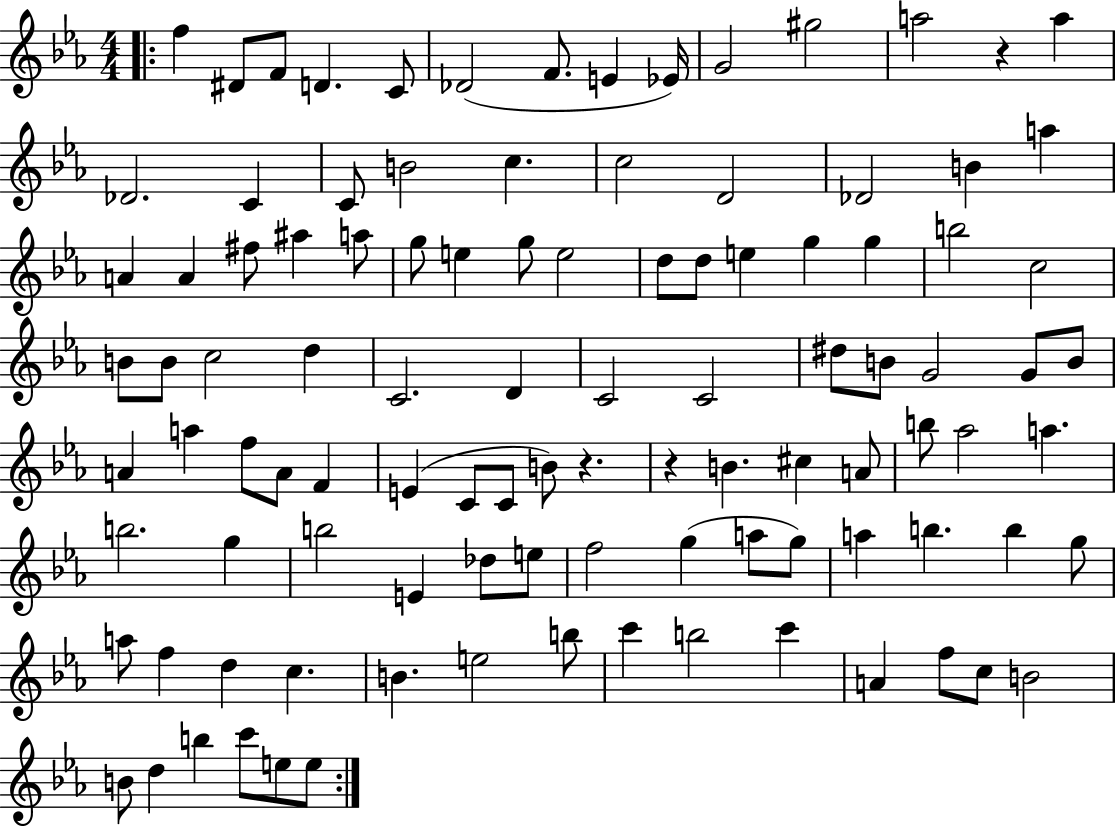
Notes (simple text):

F5/q D#4/e F4/e D4/q. C4/e Db4/h F4/e. E4/q Eb4/s G4/h G#5/h A5/h R/q A5/q Db4/h. C4/q C4/e B4/h C5/q. C5/h D4/h Db4/h B4/q A5/q A4/q A4/q F#5/e A#5/q A5/e G5/e E5/q G5/e E5/h D5/e D5/e E5/q G5/q G5/q B5/h C5/h B4/e B4/e C5/h D5/q C4/h. D4/q C4/h C4/h D#5/e B4/e G4/h G4/e B4/e A4/q A5/q F5/e A4/e F4/q E4/q C4/e C4/e B4/e R/q. R/q B4/q. C#5/q A4/e B5/e Ab5/h A5/q. B5/h. G5/q B5/h E4/q Db5/e E5/e F5/h G5/q A5/e G5/e A5/q B5/q. B5/q G5/e A5/e F5/q D5/q C5/q. B4/q. E5/h B5/e C6/q B5/h C6/q A4/q F5/e C5/e B4/h B4/e D5/q B5/q C6/e E5/e E5/e